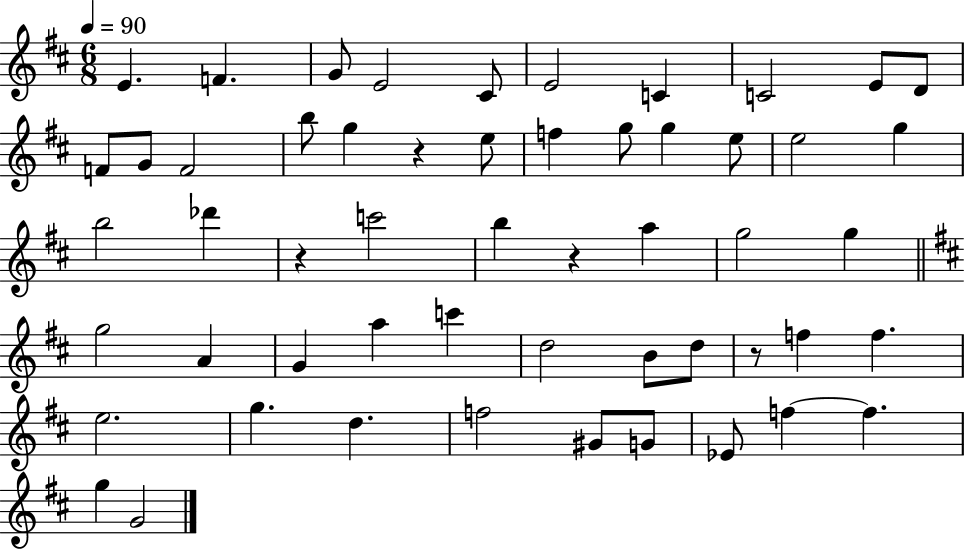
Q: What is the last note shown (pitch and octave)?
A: G4